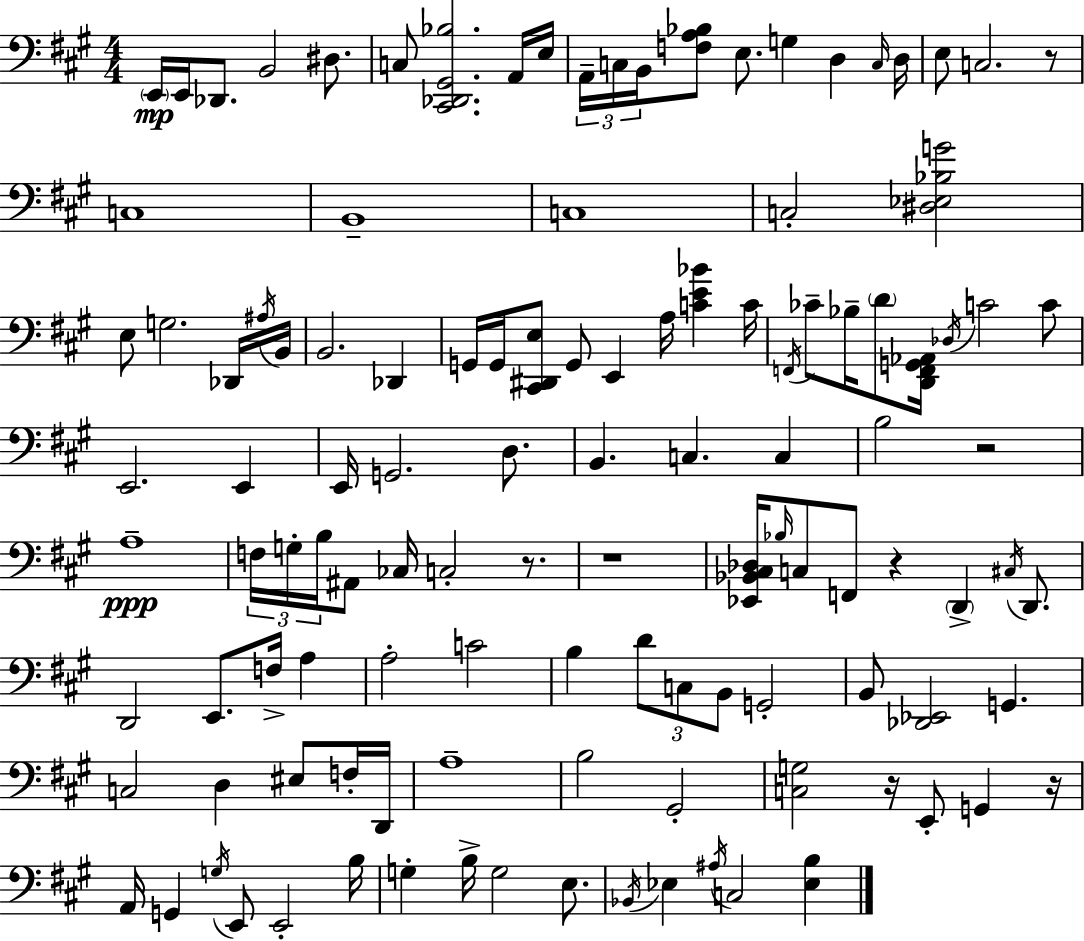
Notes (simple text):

E2/s E2/s Db2/e. B2/h D#3/e. C3/e [C#2,Db2,G#2,Bb3]/h. A2/s E3/s 3(A2/s C3/s B2/s) [F3,A3,Bb3]/e E3/e. G3/q D3/q {C3/s} D3/s E3/e C3/h. R/e C3/w B2/w C3/w C3/h [D#3,Eb3,Bb3,G4]/h E3/e G3/h. Db2/s {A#3/s} B2/s B2/h. Db2/q G2/s G2/s [C#2,D#2,E3]/e G2/e E2/q A3/s [C4,E4,Bb4]/q C4/s {F2/s} Cb4/e Bb3/s D4/e [D2,F2,G2,Ab2]/s {Db3/s} C4/h C4/e E2/h. E2/q E2/s G2/h. D3/e. B2/q. C3/q. C3/q B3/h R/h A3/w 3(F3/s G3/s B3/s) A#2/e Cb3/s C3/h R/e. R/w [Eb2,Bb2,C#3,Db3]/s {Bb3/s} C3/e F2/e R/q D2/q {C#3/s} D2/e. D2/h E2/e. F3/s A3/q A3/h C4/h B3/q 3(D4/e C3/e B2/e) G2/h B2/e [Db2,Eb2]/h G2/q. C3/h D3/q E#3/e F3/s D2/s A3/w B3/h G#2/h [C3,G3]/h R/s E2/e G2/q R/s A2/s G2/q {G3/s} E2/e E2/h B3/s G3/q B3/s G3/h E3/e. {Bb2/s} Eb3/q {A#3/s} C3/h [Eb3,B3]/q